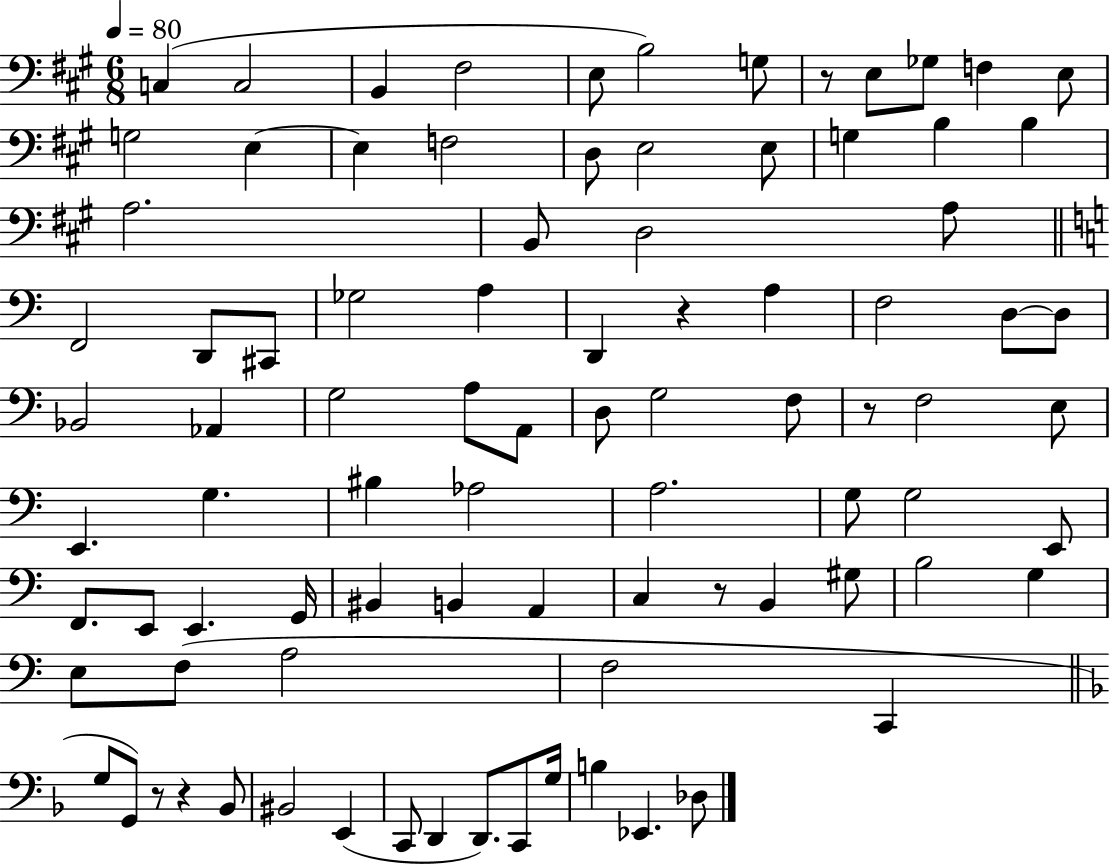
X:1
T:
M:6/8
L:1/8
Q:1/4=80
K:A clef=bass
(=C,2 =C,4 | B,,2 F,4 | E, B,4) =G, | z E, _G, =F,2 E, |
=G,4 E,2- | E,2 =F,4 | D, E,4 E, | =G,2 B,2 B,2 |
A,6 | B,, D,4 A, ||
K:C clef=bass
F,,4 D,, ^C,, | _G,4 A,2 | D,,2 z2 A,2 | F,4 D,- D, |
_B,,4 _A,,2 | G,4 A, A,, | D, G,4 F, | z F,4 E, |
E,,3 G,3 | ^B,2 _A,4 | A,6 | G, G,4 E,, |
F,,3/2 E,, E,,3 G,,/2 | ^B,,2 =B,,2 A,,2 | C,2 z B,,2 ^G, | B,4 G,2 |
E, (F, A,4 | F,4 C,,2 ||
K:F clef=bass
G, G,,) z z2 B,, | ^B,,4 (E,,2 | C,, D,,2 D,,3/2) C,, G,/2 | =B,2 _E,,3 _D, |]